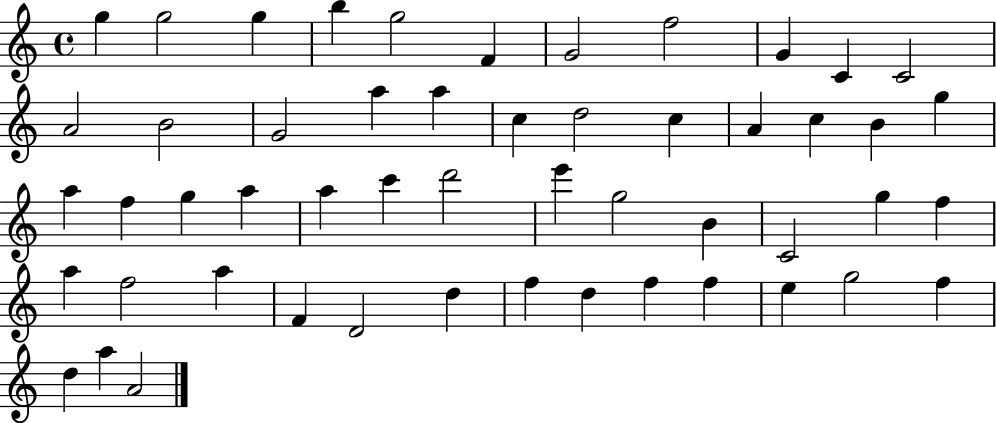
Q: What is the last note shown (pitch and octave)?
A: A4